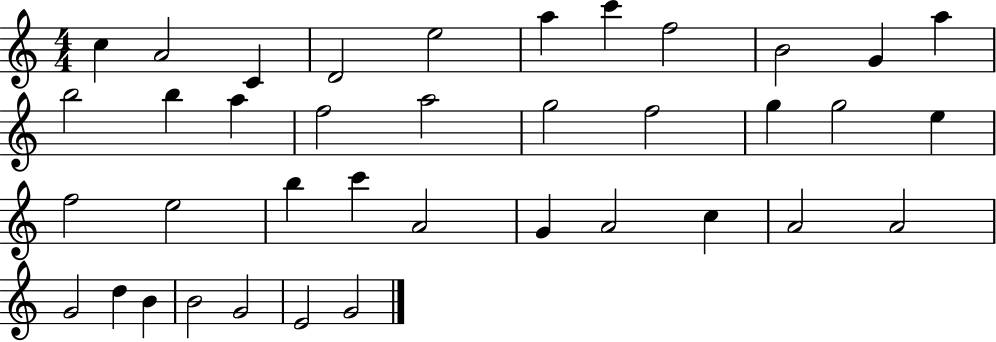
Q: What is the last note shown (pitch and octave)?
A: G4